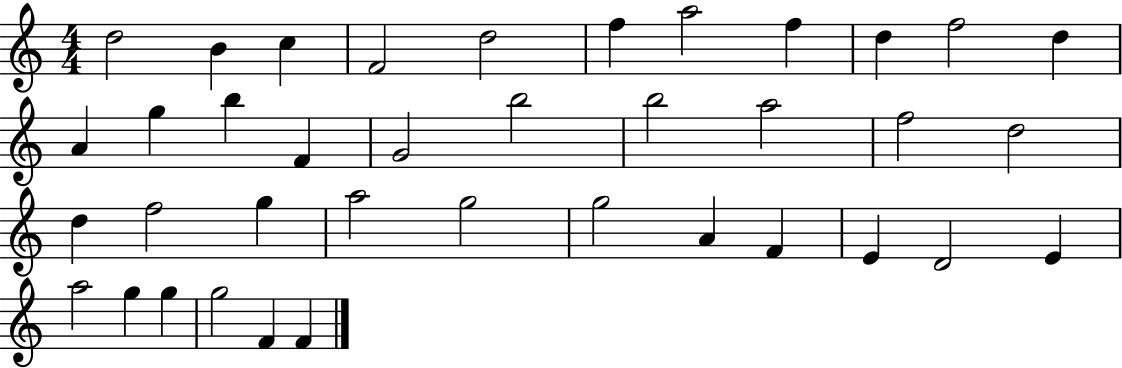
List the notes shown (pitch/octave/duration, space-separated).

D5/h B4/q C5/q F4/h D5/h F5/q A5/h F5/q D5/q F5/h D5/q A4/q G5/q B5/q F4/q G4/h B5/h B5/h A5/h F5/h D5/h D5/q F5/h G5/q A5/h G5/h G5/h A4/q F4/q E4/q D4/h E4/q A5/h G5/q G5/q G5/h F4/q F4/q